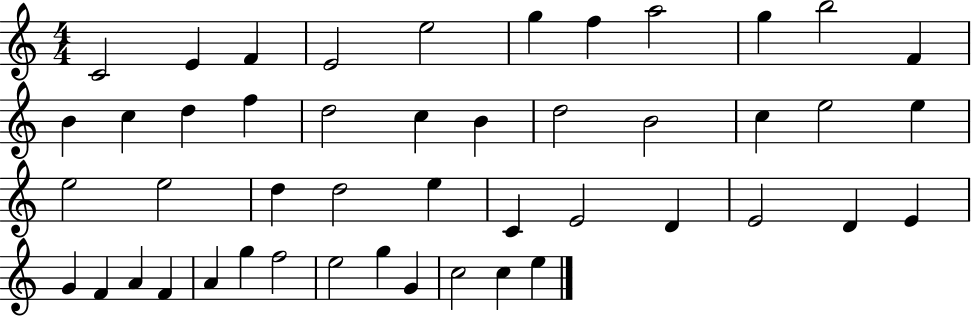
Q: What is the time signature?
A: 4/4